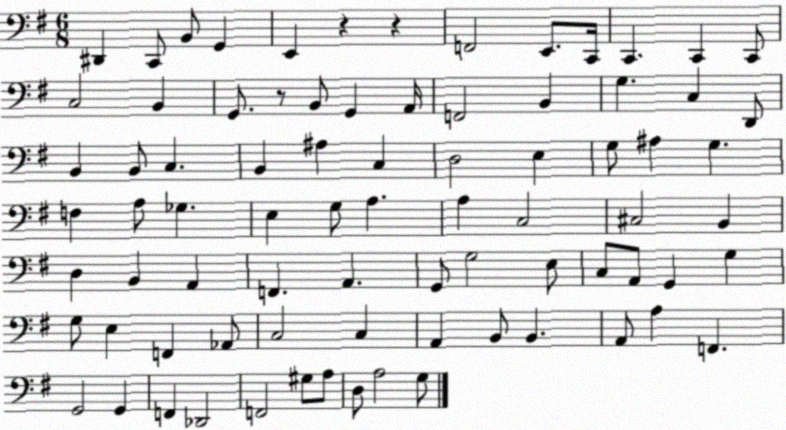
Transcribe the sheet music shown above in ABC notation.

X:1
T:
M:6/8
L:1/8
K:G clef=bass
^D,,2 C,, B,, G,,2 | E,,2 z2 z2 | =F,,4 E,,3/2 C,,/2 | C,,3 C,,2 C,, |
C,4 B,,2 | G,,3/2 z B,, G,,2 A,,/2 | =F,,4 B,,2 | G,3 C,2 D,, |
B,,2 B,, C,3 | B,,2 ^A,2 C,2 | D,4 E,2 | G, ^A,2 G,3 |
=F,2 A, _G,3 | E,2 G, A,3 | A,2 C,4 | ^C,4 B,,2 |
D,2 B,,2 A,,2 | =F,,3 A,,3 | G,, G,4 E, | C, A,, G,,2 G,2 |
G, E,2 =F,,2 _A,, | C,4 C,2 | A,,2 B,, B,,3 | A,, A,2 =F,,3 |
G,,4 G,,2 | =F,,2 _D,,4 | =F,,4 ^G, A, | D, A,4 G, |]